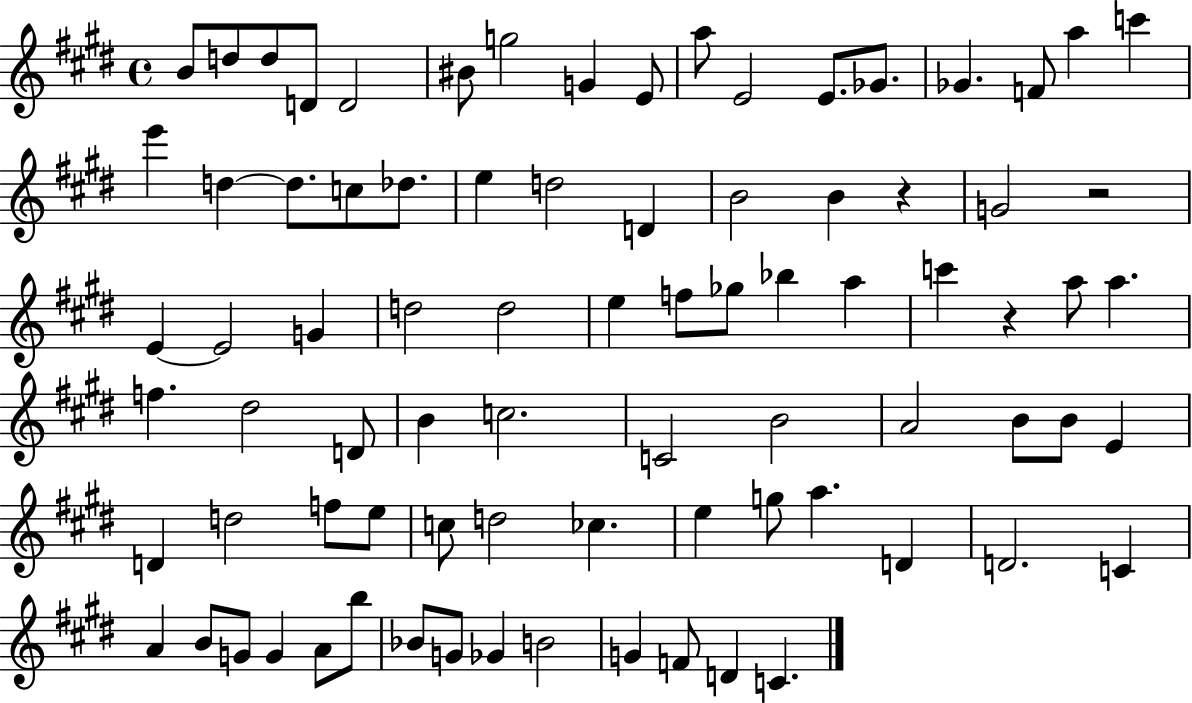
B4/e D5/e D5/e D4/e D4/h B#4/e G5/h G4/q E4/e A5/e E4/h E4/e. Gb4/e. Gb4/q. F4/e A5/q C6/q E6/q D5/q D5/e. C5/e Db5/e. E5/q D5/h D4/q B4/h B4/q R/q G4/h R/h E4/q E4/h G4/q D5/h D5/h E5/q F5/e Gb5/e Bb5/q A5/q C6/q R/q A5/e A5/q. F5/q. D#5/h D4/e B4/q C5/h. C4/h B4/h A4/h B4/e B4/e E4/q D4/q D5/h F5/e E5/e C5/e D5/h Cb5/q. E5/q G5/e A5/q. D4/q D4/h. C4/q A4/q B4/e G4/e G4/q A4/e B5/e Bb4/e G4/e Gb4/q B4/h G4/q F4/e D4/q C4/q.